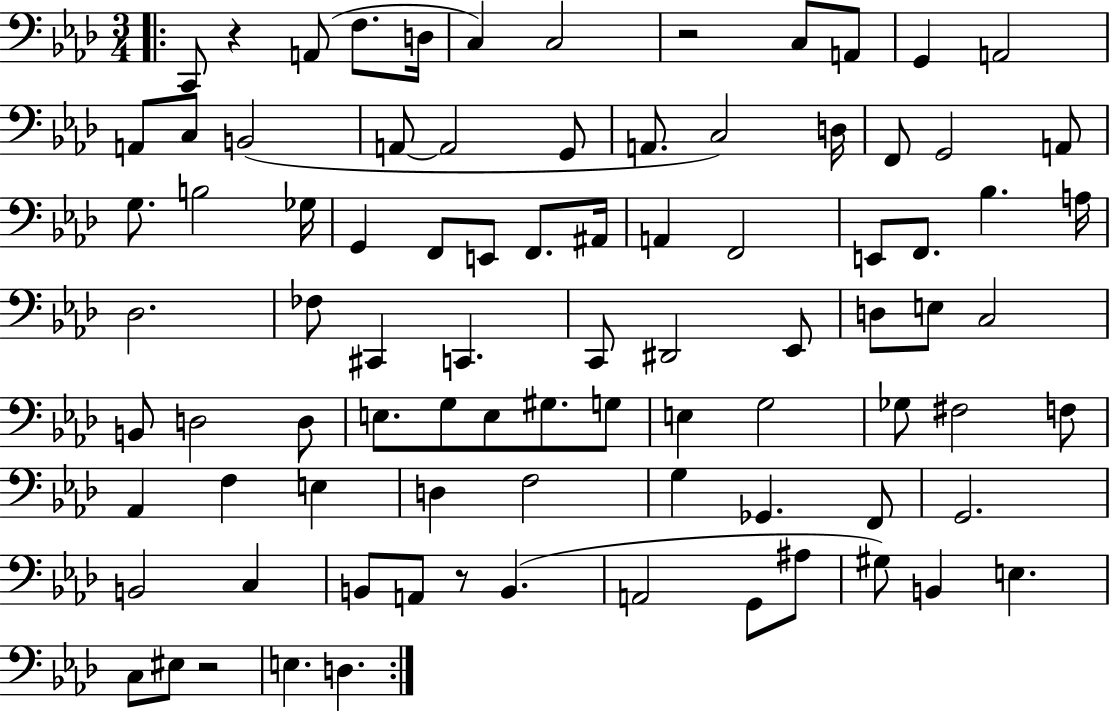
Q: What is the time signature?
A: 3/4